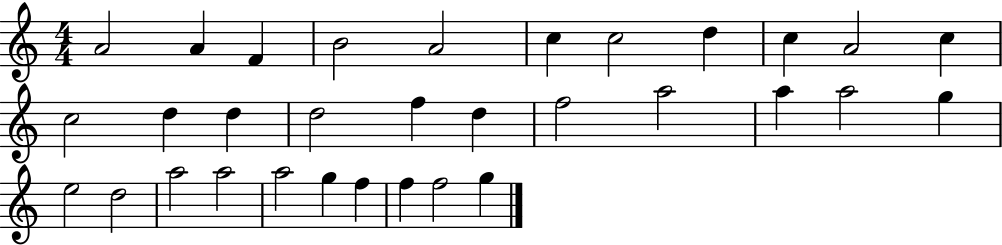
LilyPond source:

{
  \clef treble
  \numericTimeSignature
  \time 4/4
  \key c \major
  a'2 a'4 f'4 | b'2 a'2 | c''4 c''2 d''4 | c''4 a'2 c''4 | \break c''2 d''4 d''4 | d''2 f''4 d''4 | f''2 a''2 | a''4 a''2 g''4 | \break e''2 d''2 | a''2 a''2 | a''2 g''4 f''4 | f''4 f''2 g''4 | \break \bar "|."
}